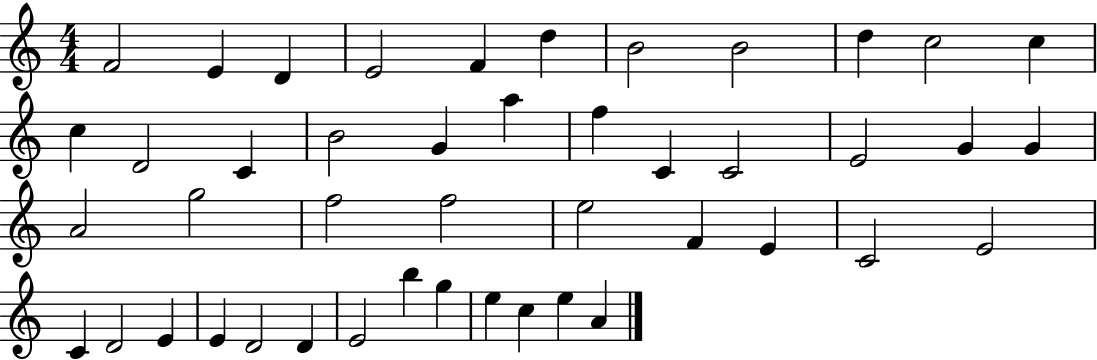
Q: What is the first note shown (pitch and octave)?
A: F4